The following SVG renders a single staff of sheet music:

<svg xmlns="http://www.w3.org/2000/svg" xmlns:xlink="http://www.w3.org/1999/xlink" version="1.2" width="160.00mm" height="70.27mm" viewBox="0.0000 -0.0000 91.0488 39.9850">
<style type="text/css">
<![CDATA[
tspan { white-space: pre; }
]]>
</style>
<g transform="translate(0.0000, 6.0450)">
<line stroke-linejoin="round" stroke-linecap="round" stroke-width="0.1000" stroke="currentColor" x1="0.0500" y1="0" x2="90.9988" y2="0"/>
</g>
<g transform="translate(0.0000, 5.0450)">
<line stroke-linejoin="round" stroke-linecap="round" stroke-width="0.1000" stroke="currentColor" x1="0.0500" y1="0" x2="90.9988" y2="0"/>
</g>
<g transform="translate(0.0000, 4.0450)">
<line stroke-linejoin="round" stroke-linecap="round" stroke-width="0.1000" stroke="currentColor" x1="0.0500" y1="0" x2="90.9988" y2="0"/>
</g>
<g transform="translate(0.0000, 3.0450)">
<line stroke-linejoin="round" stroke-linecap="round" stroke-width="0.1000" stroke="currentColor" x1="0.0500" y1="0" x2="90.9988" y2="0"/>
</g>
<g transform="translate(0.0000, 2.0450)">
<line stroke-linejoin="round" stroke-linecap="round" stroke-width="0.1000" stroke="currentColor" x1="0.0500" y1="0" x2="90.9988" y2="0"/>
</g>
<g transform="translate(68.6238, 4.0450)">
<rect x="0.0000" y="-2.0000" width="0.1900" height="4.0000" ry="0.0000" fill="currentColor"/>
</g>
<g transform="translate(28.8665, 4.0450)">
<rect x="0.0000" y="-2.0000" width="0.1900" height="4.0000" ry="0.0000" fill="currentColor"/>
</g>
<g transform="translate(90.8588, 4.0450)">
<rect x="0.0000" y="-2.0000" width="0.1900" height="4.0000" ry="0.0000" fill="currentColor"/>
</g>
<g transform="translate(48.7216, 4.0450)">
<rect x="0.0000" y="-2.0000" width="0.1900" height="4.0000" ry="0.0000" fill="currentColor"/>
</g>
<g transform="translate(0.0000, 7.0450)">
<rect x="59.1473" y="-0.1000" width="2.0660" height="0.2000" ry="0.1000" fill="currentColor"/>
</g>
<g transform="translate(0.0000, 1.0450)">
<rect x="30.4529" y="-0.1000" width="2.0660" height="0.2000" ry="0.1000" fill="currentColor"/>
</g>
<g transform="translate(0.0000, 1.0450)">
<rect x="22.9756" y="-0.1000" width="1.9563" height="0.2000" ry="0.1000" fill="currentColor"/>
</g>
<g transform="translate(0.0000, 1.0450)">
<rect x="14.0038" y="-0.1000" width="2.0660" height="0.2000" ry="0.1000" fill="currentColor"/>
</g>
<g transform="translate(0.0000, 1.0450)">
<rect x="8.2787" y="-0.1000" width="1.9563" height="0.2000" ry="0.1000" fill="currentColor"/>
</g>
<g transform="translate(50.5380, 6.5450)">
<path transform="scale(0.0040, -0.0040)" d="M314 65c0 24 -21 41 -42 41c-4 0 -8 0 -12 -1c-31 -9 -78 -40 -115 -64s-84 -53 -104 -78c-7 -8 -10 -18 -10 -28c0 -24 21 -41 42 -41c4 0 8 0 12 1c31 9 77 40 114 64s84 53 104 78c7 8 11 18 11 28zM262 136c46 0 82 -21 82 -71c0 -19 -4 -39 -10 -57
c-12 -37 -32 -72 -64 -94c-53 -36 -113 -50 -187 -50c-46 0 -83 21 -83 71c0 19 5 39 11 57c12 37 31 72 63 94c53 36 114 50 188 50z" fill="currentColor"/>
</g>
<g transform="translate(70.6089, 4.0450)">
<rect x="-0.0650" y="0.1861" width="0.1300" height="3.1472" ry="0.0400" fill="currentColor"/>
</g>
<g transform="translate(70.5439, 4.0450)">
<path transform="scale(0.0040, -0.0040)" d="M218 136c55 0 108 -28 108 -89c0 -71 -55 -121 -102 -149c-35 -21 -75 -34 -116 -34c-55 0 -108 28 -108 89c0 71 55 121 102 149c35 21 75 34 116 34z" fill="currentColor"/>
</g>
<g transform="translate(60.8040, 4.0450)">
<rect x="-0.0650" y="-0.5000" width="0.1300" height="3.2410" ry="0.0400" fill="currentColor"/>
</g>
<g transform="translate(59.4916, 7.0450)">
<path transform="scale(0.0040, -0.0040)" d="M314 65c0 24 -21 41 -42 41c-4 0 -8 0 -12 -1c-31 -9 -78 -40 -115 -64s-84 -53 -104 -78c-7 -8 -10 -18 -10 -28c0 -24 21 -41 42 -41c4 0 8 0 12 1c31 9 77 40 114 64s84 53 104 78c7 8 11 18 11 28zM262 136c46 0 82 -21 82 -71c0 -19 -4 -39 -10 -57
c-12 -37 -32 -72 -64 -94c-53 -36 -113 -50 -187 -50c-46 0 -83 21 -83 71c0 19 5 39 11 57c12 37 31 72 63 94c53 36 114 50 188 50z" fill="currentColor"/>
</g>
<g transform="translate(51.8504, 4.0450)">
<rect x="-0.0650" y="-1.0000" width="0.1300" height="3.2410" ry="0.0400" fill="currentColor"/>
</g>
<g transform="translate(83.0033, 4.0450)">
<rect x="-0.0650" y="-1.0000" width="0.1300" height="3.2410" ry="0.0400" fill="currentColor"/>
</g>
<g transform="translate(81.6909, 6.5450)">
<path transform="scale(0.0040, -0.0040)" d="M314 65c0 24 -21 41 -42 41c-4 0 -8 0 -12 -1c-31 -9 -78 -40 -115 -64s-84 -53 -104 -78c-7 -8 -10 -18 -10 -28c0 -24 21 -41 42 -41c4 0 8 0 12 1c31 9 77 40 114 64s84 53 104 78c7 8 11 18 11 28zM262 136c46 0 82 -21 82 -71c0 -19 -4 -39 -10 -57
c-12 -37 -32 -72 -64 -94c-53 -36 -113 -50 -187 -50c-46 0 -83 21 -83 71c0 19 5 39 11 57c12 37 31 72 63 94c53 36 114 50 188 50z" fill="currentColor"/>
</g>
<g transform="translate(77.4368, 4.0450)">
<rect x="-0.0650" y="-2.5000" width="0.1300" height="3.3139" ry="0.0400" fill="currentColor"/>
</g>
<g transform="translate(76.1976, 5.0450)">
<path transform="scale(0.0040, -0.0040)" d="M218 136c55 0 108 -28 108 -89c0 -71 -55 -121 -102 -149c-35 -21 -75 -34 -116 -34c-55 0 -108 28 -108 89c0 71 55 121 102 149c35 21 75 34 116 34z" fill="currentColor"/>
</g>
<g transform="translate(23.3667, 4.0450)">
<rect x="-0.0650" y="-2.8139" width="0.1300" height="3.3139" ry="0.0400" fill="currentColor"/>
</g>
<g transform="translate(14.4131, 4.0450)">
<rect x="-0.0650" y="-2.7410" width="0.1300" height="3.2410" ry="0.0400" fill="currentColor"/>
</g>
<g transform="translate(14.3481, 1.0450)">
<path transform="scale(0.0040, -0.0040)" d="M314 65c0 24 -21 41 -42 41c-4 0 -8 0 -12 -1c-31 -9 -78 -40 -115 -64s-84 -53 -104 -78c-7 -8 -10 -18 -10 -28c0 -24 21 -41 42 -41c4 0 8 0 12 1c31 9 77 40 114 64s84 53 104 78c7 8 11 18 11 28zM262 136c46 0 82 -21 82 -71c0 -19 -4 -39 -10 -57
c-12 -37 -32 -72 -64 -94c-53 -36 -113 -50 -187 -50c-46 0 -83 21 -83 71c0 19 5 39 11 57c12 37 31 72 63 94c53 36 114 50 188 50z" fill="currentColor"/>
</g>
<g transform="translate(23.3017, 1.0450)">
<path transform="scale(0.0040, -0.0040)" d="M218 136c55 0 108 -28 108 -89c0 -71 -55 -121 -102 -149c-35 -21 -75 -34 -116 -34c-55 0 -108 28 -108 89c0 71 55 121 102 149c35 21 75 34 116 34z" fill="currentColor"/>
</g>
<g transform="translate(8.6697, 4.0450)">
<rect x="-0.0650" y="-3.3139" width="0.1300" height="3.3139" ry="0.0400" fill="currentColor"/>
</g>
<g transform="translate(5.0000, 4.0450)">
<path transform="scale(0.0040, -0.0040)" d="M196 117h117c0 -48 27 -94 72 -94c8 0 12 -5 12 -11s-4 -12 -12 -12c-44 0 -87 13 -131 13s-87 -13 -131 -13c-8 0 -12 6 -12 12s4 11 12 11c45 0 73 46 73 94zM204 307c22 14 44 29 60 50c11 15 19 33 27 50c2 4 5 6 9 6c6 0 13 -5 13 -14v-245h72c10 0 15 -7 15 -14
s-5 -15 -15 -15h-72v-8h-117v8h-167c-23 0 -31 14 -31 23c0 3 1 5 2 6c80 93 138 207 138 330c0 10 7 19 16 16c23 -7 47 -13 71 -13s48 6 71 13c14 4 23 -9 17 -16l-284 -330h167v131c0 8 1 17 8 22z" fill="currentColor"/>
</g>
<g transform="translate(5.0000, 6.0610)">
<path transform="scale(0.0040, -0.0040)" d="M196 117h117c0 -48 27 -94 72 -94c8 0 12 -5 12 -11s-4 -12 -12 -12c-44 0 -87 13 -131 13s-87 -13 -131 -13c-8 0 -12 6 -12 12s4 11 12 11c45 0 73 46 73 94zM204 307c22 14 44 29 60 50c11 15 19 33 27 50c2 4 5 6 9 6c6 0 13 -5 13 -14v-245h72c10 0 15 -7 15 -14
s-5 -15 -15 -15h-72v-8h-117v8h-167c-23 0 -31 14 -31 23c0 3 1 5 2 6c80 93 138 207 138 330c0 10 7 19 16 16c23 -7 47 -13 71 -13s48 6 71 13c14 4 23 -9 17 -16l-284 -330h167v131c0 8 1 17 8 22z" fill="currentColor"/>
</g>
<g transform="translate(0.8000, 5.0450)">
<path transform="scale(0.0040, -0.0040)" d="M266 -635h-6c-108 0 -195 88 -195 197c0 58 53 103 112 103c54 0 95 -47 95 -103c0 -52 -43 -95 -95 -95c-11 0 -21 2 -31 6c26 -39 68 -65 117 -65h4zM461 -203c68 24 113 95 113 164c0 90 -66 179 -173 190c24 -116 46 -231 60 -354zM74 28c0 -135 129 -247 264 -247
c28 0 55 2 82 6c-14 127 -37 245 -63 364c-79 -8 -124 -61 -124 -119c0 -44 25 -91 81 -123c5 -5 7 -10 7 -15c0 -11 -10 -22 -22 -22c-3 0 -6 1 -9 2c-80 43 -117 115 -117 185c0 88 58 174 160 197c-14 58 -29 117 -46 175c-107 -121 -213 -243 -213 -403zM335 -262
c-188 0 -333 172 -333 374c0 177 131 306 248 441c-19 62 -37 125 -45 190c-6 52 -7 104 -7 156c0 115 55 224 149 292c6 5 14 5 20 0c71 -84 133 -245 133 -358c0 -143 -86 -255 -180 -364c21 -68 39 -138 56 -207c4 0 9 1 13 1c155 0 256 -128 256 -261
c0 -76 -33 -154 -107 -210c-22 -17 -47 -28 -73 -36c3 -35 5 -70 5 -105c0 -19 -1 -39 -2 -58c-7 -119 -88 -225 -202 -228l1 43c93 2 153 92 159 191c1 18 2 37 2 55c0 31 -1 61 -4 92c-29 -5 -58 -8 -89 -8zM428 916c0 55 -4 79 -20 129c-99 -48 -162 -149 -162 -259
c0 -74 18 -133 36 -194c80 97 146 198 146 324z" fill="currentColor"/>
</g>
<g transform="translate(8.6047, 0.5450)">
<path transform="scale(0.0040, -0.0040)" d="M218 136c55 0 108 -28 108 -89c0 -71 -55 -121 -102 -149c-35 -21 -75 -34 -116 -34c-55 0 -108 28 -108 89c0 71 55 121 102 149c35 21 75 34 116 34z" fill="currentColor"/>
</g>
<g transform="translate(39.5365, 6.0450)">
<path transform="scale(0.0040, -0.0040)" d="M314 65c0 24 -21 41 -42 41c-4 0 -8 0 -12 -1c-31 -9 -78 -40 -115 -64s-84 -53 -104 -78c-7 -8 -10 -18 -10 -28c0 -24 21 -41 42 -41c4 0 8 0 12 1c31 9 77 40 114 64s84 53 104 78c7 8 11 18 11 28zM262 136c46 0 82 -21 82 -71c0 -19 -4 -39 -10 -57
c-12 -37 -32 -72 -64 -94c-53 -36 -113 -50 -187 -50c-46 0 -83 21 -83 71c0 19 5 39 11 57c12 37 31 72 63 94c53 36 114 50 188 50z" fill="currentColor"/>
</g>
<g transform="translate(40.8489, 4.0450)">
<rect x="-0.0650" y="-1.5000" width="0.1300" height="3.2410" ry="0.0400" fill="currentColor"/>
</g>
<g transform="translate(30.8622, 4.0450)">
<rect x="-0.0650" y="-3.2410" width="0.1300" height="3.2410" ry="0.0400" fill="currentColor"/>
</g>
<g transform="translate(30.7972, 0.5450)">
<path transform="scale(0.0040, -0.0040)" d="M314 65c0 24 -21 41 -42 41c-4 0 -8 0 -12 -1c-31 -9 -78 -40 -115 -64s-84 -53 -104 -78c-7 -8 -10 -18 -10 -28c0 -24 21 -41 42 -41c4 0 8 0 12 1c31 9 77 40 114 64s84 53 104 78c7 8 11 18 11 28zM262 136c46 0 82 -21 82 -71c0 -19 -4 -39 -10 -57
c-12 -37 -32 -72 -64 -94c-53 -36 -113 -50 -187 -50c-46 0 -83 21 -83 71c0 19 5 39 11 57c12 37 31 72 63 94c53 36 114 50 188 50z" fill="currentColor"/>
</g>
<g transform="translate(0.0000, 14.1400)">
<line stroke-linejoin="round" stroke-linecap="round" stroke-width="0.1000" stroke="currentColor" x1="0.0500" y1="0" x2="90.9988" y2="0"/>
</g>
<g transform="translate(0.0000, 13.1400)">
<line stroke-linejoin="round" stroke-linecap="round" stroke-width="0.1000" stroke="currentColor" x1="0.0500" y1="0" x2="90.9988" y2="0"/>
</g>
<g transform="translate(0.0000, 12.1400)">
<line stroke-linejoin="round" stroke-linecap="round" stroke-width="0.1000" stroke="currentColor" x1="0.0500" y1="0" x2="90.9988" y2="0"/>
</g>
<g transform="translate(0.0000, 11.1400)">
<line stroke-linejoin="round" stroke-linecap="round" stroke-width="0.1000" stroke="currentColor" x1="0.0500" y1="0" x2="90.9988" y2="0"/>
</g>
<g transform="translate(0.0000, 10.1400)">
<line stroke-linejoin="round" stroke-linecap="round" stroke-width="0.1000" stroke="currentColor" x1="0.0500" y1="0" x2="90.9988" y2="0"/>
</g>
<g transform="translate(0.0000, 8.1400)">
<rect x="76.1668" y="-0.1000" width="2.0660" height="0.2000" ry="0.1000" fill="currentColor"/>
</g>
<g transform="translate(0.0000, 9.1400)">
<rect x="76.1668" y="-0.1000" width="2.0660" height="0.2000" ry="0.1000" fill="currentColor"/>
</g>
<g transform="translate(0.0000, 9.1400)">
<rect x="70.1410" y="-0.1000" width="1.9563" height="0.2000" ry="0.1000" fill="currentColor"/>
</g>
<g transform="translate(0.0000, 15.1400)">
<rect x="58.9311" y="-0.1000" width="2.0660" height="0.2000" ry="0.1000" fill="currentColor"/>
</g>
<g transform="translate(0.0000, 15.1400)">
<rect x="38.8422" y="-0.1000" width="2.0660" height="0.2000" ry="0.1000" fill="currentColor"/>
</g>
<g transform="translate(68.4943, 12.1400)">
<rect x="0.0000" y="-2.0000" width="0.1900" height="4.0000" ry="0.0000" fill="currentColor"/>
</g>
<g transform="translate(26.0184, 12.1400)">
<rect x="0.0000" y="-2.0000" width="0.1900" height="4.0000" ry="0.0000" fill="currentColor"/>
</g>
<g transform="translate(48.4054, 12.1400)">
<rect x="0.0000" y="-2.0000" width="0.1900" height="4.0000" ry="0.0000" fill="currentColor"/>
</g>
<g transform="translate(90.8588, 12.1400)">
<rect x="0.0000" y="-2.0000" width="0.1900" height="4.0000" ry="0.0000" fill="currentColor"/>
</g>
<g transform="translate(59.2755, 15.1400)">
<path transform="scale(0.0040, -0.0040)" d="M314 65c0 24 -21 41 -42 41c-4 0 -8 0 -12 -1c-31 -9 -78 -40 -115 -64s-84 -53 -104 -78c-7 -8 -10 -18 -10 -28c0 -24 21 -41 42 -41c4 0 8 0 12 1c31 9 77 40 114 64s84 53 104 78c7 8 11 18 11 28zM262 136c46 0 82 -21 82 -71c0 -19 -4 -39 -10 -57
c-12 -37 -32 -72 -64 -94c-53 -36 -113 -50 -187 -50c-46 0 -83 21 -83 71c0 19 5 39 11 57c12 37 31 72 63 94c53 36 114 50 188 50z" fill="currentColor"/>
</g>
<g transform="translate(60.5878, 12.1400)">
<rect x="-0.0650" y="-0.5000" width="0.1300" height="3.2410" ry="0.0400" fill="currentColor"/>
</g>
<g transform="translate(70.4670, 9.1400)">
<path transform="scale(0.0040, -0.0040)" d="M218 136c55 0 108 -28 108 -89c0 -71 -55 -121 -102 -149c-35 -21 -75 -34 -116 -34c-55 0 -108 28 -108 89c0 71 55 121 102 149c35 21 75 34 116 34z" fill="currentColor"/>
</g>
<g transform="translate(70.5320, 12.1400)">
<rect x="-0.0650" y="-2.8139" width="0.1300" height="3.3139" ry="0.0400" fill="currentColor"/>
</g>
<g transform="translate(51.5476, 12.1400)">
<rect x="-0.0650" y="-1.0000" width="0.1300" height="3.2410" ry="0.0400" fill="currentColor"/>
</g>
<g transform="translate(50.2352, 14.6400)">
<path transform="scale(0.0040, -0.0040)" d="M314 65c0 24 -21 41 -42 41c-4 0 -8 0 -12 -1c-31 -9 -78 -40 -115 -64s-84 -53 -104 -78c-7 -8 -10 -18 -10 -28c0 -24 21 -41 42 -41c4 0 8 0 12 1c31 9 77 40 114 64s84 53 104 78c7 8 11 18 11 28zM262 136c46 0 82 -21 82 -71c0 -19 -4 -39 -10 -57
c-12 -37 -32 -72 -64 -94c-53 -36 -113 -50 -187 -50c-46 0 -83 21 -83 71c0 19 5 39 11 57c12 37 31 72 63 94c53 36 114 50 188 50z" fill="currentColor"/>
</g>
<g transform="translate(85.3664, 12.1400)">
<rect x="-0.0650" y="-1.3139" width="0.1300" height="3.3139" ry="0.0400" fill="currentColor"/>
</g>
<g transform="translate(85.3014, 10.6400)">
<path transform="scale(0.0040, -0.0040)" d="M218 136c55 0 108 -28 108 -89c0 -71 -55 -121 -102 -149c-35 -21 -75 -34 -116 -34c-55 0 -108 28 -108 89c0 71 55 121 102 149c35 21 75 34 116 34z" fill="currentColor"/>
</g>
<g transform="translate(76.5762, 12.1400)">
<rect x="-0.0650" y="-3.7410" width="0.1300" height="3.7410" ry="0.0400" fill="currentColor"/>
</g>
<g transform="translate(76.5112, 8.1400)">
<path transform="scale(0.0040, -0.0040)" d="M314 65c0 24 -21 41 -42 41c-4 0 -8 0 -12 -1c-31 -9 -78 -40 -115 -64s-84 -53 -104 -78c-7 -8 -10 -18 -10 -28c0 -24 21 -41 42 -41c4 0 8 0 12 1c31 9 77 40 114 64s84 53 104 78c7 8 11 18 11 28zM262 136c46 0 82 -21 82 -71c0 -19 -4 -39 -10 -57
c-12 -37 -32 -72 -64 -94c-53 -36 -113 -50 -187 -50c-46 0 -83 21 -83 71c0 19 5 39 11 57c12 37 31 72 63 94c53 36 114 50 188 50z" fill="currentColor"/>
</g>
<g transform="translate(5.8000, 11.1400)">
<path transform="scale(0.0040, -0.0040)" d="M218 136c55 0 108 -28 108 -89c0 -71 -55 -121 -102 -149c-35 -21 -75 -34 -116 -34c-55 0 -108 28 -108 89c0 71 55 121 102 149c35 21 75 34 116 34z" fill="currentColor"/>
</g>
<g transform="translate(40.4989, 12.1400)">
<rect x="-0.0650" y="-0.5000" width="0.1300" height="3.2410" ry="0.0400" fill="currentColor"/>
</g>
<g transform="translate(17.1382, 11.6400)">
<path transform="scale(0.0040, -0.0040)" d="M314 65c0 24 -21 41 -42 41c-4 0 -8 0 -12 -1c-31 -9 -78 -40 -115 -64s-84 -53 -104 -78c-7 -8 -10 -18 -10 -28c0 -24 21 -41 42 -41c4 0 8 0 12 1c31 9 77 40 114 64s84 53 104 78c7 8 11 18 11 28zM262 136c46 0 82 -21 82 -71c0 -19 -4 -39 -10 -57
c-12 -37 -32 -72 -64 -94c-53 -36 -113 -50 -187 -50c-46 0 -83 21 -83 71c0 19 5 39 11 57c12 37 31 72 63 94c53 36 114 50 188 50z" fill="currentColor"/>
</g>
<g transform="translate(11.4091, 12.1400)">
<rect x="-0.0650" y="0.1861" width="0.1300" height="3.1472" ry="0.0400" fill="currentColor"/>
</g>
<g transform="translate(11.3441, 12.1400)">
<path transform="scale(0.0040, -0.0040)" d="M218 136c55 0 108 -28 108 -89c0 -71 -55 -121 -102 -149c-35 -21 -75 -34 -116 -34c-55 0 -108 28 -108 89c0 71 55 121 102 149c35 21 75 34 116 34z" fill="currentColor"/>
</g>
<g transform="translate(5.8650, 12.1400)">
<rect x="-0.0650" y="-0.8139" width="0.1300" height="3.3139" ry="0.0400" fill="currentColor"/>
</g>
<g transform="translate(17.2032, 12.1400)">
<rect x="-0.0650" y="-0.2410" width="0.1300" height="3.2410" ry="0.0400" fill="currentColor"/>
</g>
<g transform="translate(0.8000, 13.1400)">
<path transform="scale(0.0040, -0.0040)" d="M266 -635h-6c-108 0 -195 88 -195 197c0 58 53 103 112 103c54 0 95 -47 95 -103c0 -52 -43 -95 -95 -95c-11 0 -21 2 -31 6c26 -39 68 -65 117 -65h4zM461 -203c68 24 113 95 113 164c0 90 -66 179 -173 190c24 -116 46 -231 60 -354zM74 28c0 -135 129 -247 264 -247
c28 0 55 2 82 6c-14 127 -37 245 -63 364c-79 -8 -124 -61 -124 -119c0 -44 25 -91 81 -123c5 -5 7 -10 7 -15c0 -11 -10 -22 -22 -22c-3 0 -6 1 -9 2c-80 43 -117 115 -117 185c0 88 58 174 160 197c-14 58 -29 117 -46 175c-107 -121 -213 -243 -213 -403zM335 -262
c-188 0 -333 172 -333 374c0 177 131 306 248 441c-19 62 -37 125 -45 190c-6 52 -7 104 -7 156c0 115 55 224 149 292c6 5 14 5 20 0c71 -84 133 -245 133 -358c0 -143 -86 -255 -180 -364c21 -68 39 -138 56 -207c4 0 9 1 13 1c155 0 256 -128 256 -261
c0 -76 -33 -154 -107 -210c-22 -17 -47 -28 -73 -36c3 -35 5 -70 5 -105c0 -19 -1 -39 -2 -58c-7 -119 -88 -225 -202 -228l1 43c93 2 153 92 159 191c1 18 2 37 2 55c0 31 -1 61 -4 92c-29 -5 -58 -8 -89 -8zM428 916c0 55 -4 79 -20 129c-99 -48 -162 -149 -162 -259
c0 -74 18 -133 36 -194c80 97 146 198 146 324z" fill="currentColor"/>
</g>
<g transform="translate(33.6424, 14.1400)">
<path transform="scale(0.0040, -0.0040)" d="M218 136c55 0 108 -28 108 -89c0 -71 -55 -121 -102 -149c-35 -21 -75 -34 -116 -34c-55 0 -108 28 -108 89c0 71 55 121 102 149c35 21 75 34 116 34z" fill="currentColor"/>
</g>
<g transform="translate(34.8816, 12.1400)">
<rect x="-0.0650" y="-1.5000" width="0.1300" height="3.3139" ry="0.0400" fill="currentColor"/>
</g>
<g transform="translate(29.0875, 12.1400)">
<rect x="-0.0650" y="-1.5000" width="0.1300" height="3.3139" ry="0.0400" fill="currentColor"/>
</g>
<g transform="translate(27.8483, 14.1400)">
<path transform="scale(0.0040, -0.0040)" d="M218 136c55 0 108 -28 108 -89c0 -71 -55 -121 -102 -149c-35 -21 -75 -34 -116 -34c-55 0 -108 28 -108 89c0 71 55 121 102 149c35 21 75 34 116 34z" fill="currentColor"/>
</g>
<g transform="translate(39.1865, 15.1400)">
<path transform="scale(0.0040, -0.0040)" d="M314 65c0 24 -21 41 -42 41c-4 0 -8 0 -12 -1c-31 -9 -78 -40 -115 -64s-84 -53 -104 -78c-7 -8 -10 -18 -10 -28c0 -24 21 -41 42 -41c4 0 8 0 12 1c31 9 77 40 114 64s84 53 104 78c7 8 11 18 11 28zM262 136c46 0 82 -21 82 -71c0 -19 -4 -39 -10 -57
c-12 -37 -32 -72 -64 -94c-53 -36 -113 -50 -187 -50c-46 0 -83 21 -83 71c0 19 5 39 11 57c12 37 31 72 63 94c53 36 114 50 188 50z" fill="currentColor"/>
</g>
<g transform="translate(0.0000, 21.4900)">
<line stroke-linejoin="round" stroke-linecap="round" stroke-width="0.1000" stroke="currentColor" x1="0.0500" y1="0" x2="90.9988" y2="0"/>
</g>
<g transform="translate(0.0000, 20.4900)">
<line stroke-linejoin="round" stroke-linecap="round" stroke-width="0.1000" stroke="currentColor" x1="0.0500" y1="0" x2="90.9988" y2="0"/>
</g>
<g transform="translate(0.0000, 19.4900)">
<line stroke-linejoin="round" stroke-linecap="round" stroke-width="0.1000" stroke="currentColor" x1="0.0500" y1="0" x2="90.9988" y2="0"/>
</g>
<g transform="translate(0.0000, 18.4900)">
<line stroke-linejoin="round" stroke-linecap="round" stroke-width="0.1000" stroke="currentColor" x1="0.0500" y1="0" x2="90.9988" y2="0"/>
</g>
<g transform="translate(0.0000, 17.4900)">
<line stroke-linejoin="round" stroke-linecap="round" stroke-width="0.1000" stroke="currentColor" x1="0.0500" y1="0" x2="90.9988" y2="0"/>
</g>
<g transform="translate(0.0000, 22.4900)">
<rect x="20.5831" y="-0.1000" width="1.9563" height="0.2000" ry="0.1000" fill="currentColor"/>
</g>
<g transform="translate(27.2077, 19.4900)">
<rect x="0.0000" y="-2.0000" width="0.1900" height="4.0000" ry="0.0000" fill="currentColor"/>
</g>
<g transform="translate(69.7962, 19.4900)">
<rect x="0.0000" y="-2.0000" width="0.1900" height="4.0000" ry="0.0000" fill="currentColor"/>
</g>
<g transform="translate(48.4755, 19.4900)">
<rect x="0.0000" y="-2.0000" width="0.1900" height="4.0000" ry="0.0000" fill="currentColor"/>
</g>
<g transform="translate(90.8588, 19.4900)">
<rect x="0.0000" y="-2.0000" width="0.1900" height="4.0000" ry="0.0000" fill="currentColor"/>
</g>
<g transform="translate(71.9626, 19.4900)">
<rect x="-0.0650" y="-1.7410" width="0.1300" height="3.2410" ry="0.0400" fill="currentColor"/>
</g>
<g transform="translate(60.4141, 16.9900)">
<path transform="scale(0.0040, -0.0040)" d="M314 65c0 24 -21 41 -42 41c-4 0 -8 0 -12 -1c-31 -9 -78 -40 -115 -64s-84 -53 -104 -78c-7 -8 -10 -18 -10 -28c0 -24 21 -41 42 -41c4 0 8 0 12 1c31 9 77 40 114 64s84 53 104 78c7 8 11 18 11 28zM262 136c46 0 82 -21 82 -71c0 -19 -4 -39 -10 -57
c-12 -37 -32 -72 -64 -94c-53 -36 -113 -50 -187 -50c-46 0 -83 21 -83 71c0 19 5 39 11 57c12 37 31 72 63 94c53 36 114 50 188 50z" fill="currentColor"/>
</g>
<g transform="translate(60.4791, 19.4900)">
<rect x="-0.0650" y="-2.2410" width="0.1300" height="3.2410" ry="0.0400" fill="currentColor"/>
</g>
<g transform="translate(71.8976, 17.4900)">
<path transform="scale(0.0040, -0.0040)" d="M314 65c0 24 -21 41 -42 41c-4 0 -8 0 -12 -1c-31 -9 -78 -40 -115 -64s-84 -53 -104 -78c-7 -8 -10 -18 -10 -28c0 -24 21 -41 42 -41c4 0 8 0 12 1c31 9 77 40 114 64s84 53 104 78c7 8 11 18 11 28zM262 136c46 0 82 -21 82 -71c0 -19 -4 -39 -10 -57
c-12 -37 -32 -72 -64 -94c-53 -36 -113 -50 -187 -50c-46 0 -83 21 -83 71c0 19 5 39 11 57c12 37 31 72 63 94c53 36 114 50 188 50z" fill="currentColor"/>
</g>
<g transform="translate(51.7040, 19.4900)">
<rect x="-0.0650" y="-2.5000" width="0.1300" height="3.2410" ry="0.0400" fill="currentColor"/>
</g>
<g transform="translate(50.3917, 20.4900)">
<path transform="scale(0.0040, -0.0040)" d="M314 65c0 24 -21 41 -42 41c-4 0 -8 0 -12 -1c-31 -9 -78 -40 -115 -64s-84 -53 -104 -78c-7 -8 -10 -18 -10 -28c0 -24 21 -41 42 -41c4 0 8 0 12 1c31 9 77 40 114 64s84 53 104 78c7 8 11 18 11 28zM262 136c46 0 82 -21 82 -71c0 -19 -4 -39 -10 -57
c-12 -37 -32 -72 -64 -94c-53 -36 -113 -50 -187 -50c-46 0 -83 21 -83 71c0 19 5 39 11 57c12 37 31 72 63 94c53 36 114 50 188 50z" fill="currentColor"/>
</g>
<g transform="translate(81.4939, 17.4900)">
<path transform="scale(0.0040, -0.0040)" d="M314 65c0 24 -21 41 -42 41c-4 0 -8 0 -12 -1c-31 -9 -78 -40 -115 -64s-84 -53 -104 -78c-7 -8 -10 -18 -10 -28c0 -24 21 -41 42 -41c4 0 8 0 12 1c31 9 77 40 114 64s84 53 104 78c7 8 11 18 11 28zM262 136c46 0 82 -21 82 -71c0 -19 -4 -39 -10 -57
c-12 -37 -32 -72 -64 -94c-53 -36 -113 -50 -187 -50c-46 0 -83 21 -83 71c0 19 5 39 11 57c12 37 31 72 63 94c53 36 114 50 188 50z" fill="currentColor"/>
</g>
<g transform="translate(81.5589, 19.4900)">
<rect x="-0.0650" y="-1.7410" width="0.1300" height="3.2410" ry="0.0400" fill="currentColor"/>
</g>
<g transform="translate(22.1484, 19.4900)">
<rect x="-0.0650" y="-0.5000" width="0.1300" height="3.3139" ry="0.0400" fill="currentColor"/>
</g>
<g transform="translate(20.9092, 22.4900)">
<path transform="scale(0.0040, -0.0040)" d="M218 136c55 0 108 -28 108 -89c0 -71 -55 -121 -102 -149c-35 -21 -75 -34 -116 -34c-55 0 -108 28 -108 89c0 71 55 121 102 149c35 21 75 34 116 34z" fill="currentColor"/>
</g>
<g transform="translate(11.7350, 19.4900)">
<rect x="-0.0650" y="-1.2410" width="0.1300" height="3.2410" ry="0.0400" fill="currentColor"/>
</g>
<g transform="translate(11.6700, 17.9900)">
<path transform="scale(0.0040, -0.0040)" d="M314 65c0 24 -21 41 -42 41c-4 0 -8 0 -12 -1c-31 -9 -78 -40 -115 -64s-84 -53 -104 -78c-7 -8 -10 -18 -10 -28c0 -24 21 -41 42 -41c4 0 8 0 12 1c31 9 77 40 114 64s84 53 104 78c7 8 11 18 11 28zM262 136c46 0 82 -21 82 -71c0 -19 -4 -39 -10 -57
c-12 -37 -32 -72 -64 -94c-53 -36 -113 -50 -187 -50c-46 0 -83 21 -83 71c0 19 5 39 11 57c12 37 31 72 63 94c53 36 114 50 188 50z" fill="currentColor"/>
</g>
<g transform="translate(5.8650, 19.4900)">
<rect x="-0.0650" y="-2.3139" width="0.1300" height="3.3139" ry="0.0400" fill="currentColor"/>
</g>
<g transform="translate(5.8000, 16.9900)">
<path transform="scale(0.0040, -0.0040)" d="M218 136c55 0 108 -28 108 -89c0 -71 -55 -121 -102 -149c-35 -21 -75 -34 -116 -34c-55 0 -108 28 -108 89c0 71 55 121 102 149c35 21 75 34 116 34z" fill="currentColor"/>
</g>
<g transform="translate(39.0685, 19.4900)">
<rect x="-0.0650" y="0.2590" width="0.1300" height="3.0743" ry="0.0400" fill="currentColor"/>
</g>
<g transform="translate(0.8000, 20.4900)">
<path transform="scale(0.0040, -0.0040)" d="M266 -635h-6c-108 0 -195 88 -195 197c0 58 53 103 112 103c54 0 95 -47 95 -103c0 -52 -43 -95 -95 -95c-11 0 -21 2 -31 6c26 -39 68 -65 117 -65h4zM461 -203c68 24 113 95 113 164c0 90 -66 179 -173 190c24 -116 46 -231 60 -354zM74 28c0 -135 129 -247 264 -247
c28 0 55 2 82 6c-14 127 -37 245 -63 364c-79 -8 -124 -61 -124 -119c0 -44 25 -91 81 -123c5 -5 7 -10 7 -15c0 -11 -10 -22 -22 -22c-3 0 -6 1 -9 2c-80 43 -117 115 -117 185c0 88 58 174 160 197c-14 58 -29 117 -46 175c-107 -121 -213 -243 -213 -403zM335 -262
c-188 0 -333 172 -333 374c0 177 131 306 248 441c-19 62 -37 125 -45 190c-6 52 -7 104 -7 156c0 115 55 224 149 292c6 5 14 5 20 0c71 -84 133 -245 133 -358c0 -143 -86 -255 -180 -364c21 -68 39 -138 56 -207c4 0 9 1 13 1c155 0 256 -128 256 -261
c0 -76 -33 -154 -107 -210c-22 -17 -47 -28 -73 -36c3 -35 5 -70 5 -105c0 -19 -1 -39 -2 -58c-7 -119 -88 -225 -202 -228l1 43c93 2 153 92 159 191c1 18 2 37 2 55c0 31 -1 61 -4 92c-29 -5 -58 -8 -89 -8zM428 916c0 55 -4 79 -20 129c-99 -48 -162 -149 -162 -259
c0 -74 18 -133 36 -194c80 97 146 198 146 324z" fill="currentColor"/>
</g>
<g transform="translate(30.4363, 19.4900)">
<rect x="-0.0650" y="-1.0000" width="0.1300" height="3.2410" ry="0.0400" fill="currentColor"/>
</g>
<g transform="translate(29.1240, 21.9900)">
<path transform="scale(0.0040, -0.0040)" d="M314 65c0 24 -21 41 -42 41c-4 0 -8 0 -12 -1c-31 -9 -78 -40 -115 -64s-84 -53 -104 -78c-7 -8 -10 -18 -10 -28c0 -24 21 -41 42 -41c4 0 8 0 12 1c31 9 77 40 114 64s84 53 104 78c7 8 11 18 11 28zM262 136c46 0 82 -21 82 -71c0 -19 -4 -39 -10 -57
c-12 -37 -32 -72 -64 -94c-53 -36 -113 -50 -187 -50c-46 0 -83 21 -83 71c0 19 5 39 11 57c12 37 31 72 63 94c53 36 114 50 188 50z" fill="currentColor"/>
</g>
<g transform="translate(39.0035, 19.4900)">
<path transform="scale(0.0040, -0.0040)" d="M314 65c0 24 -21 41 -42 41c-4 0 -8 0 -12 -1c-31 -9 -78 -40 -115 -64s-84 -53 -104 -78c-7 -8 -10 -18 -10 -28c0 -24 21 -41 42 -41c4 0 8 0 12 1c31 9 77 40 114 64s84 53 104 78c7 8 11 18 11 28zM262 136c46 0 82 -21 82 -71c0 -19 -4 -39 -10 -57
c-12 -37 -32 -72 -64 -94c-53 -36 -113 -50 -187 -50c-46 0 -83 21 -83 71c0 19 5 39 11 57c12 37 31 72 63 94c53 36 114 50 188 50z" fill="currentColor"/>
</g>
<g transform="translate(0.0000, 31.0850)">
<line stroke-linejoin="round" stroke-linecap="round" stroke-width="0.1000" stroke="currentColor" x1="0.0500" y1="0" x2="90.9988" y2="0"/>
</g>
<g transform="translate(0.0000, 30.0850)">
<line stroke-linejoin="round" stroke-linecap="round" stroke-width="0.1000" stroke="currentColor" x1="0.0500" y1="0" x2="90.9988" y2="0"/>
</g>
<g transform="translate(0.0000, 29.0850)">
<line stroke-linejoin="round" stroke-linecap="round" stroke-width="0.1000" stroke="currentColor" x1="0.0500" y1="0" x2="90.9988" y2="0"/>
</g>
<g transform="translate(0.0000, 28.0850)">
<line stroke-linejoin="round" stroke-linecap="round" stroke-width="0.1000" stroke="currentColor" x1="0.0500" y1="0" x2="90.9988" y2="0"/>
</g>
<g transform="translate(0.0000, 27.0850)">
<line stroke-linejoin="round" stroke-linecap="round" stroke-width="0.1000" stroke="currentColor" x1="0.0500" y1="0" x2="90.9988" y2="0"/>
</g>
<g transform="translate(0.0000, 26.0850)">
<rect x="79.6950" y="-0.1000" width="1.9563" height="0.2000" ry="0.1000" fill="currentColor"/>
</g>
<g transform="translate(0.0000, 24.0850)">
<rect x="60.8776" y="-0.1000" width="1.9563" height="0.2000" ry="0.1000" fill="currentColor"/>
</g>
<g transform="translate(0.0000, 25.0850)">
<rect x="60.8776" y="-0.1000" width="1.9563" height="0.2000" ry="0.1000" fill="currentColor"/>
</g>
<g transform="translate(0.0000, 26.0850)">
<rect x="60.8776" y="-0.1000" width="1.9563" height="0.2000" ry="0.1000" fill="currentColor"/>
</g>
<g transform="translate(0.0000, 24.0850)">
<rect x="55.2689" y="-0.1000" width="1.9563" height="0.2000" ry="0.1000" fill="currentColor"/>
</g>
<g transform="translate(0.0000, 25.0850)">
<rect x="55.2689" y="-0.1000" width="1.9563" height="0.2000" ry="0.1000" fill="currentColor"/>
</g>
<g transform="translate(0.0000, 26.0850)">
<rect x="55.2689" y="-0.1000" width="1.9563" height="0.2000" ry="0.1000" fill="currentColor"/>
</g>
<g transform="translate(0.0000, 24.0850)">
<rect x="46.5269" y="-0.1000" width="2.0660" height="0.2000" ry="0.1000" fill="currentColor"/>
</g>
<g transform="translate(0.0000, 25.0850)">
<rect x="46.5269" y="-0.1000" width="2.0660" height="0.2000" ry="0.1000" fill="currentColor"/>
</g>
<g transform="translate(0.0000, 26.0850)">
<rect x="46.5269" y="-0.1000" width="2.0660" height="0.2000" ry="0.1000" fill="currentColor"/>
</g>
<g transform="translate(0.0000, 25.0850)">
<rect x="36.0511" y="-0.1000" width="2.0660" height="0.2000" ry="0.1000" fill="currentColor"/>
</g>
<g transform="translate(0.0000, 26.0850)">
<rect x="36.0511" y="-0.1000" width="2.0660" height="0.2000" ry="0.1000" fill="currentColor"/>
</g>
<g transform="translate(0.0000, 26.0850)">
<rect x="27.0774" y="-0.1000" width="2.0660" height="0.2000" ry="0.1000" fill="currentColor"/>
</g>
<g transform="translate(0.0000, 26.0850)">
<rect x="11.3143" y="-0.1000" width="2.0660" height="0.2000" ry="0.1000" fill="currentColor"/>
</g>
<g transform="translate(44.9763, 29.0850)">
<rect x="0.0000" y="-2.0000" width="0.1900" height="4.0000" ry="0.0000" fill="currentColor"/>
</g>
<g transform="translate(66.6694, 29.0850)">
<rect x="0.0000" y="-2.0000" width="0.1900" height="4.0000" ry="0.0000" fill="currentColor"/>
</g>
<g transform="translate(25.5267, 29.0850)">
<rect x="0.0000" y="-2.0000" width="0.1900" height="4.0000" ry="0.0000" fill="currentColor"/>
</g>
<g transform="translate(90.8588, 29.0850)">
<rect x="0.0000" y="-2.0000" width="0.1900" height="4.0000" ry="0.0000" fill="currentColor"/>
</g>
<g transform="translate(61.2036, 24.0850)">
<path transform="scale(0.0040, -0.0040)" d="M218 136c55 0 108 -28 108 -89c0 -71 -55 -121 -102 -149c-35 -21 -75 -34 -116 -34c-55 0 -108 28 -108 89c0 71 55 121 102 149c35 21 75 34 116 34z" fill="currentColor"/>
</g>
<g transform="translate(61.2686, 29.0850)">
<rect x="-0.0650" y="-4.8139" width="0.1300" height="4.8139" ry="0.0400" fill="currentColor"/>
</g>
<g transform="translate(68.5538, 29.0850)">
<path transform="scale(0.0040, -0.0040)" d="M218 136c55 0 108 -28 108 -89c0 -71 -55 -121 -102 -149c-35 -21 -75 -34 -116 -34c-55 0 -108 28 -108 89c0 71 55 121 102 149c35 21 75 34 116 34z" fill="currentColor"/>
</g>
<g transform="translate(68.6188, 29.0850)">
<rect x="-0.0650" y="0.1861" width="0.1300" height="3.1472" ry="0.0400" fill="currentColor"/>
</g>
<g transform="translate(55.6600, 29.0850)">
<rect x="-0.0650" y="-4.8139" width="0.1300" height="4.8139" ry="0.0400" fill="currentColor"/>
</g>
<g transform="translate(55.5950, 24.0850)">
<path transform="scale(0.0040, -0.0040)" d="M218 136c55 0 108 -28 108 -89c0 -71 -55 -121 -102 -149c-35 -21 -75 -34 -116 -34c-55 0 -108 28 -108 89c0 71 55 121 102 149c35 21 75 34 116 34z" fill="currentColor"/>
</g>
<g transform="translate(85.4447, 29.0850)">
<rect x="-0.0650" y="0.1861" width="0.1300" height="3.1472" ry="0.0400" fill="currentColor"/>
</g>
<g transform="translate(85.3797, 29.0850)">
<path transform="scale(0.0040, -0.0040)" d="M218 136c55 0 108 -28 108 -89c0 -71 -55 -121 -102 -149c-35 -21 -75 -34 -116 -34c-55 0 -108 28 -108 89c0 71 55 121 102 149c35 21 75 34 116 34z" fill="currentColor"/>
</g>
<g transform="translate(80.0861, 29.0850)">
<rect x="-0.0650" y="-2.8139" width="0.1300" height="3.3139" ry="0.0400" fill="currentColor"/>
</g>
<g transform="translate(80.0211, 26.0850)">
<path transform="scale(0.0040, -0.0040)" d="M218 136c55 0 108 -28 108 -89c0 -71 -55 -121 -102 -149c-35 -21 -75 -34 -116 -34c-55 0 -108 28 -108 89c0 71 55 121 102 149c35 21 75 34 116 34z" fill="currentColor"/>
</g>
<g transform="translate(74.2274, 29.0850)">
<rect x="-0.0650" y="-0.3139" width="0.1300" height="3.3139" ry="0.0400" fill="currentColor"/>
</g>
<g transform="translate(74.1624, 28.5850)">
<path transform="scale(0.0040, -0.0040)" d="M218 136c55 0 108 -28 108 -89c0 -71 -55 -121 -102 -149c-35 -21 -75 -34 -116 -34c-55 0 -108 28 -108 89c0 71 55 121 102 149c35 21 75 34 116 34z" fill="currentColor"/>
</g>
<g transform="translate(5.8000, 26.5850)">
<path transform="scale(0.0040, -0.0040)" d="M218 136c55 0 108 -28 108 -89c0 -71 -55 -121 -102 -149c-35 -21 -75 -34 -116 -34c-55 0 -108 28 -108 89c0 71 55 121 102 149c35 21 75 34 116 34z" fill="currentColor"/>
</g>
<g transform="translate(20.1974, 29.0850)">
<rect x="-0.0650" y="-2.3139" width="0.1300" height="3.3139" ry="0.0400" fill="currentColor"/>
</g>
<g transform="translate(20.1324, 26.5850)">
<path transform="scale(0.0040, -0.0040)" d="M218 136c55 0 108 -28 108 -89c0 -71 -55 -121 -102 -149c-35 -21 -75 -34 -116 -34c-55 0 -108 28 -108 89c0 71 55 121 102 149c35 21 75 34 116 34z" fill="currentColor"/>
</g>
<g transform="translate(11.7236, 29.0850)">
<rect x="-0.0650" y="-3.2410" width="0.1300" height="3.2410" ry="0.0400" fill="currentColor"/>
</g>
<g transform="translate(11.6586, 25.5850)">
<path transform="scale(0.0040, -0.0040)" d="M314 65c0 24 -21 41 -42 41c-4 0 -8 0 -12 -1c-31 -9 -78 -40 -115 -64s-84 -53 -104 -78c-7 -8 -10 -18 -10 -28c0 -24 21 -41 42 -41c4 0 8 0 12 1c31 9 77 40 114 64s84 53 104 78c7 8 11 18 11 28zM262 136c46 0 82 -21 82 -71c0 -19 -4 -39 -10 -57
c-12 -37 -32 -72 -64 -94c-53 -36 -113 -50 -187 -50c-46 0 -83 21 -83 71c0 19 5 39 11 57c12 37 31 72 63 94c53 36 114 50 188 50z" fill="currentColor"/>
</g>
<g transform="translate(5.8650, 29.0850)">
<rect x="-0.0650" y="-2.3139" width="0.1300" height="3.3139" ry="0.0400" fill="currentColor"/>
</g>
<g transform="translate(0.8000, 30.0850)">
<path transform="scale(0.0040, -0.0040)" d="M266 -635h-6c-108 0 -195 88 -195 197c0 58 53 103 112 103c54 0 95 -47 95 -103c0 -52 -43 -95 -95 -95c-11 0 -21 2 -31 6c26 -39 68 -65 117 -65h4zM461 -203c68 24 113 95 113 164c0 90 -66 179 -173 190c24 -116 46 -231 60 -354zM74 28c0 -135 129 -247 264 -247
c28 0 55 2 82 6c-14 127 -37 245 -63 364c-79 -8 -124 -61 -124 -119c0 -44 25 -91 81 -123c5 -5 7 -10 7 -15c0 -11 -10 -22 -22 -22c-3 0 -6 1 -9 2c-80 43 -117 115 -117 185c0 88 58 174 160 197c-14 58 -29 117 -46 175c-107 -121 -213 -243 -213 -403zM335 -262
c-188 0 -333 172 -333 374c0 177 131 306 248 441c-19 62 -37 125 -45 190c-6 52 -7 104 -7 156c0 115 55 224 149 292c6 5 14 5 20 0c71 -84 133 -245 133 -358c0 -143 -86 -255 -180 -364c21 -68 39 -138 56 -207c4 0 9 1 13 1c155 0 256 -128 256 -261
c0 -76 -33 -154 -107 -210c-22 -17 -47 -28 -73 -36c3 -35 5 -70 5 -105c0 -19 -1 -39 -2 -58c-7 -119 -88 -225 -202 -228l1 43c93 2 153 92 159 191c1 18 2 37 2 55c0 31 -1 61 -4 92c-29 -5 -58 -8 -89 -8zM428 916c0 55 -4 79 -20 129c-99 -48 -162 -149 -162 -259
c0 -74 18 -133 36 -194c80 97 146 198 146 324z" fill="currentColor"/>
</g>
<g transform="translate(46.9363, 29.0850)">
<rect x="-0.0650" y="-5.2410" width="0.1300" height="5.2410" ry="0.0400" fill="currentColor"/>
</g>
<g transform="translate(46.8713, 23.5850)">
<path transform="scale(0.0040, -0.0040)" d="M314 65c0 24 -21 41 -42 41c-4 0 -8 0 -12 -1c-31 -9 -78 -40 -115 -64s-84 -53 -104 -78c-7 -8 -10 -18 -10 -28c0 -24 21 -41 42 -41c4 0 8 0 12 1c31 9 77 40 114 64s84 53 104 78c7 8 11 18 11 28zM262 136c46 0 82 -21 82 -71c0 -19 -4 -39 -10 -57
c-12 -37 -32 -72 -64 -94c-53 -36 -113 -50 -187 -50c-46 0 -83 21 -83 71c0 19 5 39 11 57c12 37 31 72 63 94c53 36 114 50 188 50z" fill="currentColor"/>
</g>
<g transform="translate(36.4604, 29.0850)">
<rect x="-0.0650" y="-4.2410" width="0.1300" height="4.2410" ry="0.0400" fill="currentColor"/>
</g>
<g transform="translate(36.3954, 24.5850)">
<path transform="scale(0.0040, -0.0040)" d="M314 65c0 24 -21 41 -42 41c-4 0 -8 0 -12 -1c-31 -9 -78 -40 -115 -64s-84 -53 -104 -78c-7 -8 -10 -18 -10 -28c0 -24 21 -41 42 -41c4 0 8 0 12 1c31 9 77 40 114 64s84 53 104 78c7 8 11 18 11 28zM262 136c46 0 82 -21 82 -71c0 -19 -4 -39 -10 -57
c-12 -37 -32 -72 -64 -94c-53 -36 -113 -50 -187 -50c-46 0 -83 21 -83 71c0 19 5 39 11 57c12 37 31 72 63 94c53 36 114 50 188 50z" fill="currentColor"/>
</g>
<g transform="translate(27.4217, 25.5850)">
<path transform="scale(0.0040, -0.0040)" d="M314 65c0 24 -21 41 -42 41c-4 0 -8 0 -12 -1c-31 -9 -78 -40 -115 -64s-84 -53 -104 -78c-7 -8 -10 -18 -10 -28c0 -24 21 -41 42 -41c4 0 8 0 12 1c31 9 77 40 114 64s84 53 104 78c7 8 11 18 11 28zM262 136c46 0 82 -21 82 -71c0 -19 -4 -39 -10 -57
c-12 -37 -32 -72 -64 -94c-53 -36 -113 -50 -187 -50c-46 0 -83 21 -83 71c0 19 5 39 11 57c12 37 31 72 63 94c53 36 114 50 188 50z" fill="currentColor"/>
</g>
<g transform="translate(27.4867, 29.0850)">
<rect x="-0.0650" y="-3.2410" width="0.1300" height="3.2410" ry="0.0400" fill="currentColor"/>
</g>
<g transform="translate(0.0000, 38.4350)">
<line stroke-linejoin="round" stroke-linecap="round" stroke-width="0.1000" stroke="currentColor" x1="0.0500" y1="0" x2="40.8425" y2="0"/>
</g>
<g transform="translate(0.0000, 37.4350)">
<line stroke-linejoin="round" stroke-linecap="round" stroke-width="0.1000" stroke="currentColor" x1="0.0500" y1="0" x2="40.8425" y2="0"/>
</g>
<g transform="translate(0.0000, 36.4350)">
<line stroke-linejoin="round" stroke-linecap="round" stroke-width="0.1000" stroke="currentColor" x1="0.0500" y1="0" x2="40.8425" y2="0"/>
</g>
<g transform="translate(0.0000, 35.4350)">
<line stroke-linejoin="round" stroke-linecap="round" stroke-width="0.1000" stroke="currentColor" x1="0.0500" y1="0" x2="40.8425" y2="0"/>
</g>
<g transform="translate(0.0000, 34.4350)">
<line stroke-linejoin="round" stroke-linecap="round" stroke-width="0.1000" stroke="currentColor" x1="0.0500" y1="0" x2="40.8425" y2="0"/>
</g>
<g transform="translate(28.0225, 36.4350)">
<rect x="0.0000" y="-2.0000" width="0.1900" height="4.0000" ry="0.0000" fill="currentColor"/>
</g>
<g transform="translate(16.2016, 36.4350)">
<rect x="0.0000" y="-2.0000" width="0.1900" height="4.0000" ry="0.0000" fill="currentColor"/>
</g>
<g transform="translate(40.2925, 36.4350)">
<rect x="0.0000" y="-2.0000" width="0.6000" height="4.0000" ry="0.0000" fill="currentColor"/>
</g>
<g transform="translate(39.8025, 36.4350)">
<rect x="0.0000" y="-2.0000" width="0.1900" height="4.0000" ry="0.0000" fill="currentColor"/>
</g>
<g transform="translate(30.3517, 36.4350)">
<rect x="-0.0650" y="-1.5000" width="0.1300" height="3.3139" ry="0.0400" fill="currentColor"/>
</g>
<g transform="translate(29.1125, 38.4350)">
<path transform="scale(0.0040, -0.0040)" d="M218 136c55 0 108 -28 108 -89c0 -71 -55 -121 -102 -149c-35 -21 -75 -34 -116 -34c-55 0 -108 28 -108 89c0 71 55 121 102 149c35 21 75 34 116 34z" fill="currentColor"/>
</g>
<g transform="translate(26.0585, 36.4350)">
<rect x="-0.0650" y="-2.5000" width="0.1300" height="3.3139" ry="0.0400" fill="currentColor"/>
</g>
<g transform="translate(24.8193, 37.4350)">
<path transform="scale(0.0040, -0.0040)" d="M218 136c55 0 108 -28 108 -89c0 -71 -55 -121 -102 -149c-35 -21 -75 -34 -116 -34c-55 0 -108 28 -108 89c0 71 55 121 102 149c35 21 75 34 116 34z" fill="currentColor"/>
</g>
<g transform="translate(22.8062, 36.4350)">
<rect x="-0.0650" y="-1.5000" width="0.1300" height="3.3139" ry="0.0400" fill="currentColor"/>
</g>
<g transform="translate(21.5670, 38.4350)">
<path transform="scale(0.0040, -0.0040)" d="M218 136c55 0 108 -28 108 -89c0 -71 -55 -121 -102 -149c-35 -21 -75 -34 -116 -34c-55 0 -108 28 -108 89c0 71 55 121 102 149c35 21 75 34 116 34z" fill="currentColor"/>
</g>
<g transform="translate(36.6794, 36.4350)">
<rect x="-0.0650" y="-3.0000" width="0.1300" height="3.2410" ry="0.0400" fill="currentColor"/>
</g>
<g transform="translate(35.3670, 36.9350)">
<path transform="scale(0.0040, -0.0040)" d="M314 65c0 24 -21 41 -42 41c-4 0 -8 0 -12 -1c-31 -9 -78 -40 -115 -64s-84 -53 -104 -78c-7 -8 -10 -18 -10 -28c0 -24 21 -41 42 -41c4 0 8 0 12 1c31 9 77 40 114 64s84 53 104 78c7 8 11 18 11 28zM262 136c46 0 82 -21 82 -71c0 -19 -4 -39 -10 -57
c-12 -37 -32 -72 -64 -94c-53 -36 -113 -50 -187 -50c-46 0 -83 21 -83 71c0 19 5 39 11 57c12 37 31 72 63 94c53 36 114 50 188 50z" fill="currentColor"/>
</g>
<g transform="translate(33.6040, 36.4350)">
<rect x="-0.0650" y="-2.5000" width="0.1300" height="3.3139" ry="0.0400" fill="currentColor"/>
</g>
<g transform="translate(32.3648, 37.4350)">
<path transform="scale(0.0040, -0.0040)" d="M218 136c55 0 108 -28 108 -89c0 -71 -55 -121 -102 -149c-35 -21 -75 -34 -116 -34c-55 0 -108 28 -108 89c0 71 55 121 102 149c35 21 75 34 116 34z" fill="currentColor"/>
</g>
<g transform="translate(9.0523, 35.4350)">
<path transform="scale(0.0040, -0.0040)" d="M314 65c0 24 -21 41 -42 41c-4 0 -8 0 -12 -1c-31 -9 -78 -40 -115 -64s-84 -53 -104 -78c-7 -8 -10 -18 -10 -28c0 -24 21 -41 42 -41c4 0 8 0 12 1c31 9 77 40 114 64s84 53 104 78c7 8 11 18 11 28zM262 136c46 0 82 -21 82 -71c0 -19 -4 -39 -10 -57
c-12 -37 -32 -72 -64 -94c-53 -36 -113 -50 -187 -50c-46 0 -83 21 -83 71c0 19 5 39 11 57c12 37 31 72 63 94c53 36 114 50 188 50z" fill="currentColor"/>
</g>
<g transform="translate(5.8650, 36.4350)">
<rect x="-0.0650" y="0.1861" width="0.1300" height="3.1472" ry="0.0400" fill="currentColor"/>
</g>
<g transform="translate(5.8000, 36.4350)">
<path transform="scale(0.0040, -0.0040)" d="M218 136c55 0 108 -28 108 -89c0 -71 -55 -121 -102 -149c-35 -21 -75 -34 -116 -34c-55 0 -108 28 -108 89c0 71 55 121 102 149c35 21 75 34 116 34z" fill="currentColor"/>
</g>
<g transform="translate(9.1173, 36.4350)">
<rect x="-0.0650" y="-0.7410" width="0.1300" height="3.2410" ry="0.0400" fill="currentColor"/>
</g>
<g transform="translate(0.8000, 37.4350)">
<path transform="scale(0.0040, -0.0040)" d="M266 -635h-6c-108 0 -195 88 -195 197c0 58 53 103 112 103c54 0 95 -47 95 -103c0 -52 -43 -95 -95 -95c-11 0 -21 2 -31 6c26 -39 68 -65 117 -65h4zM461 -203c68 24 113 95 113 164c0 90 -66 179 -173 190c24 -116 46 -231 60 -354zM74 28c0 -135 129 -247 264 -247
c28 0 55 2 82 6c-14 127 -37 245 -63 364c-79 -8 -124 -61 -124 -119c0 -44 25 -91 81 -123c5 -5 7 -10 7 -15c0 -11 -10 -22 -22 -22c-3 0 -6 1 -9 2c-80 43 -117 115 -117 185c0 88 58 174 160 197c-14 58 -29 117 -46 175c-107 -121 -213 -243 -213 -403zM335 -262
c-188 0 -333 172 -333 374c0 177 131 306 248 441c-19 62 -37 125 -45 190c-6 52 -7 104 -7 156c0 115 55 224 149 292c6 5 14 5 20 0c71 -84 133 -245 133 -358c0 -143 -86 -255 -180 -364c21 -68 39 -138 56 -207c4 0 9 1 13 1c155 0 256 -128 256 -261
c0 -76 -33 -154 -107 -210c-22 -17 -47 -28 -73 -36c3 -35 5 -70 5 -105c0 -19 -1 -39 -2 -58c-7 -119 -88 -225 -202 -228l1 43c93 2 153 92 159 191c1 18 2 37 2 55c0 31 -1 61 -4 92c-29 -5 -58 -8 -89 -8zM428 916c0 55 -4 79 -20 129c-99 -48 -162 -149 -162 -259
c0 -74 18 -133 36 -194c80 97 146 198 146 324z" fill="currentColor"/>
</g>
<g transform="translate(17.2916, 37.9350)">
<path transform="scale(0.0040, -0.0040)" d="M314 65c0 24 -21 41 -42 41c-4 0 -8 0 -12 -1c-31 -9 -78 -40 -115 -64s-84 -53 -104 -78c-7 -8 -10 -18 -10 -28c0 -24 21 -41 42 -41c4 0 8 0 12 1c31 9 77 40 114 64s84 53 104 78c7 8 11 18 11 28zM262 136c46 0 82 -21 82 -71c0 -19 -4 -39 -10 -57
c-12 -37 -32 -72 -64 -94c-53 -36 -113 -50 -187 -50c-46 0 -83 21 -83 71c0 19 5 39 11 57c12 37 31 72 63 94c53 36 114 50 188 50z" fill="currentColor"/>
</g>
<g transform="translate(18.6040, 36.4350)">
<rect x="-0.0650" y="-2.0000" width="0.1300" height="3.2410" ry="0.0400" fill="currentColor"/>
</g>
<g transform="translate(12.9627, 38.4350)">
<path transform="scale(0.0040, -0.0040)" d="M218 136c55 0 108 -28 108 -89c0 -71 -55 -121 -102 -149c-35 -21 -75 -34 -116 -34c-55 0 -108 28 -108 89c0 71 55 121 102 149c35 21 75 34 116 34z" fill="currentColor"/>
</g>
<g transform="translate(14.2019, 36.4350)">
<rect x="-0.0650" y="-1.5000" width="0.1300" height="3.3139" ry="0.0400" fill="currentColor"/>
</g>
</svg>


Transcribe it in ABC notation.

X:1
T:
M:4/4
L:1/8
K:C
b2 a4 a2 | b4 E4 | D4 C4 | B2 G2 D4 |
d2 B2 c4 | E2 E2 C4 | D4 C4 | a2 c'4 e2 |
g2 e4 C2 | D4 B4 | G4 g4 | f4 f4 |
g2 b4 g2 | b4 d'4 | f'4 e'2 e'2 | B2 c2 a2 B2 |
B2 d4 E2 | F4 E2 G2 | E2 G2 A4 |]